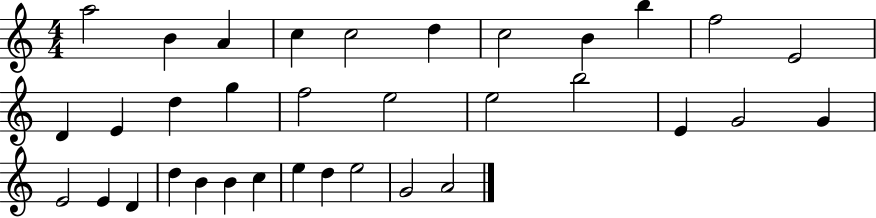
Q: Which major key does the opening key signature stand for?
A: C major